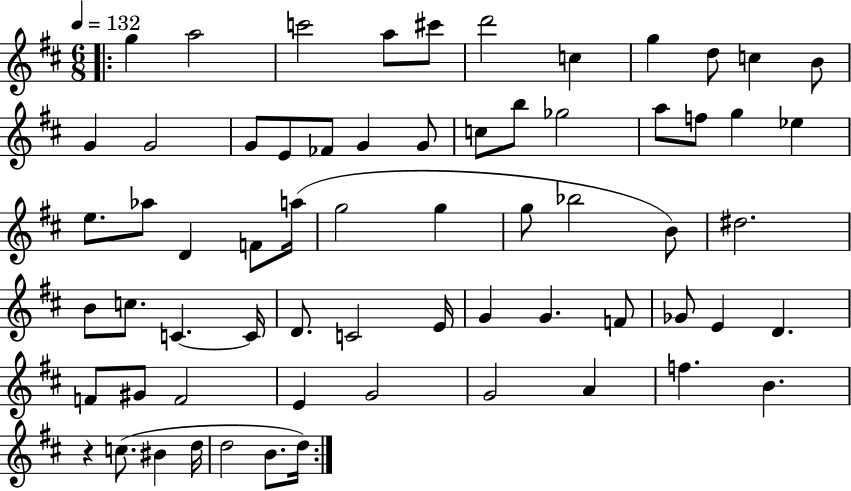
G5/q A5/h C6/h A5/e C#6/e D6/h C5/q G5/q D5/e C5/q B4/e G4/q G4/h G4/e E4/e Fb4/e G4/q G4/e C5/e B5/e Gb5/h A5/e F5/e G5/q Eb5/q E5/e. Ab5/e D4/q F4/e A5/s G5/h G5/q G5/e Bb5/h B4/e D#5/h. B4/e C5/e. C4/q. C4/s D4/e. C4/h E4/s G4/q G4/q. F4/e Gb4/e E4/q D4/q. F4/e G#4/e F4/h E4/q G4/h G4/h A4/q F5/q. B4/q. R/q C5/e. B#4/q D5/s D5/h B4/e. D5/s